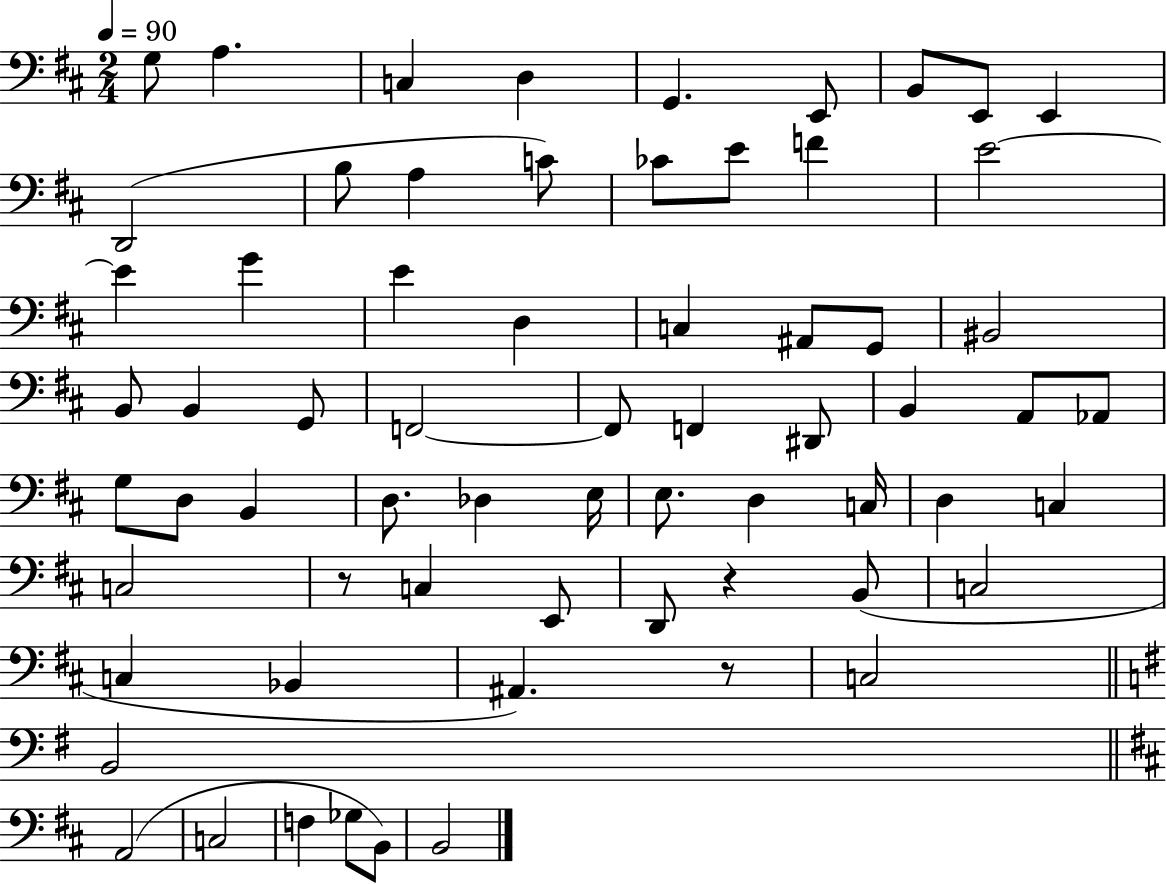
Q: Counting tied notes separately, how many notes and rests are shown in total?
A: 66